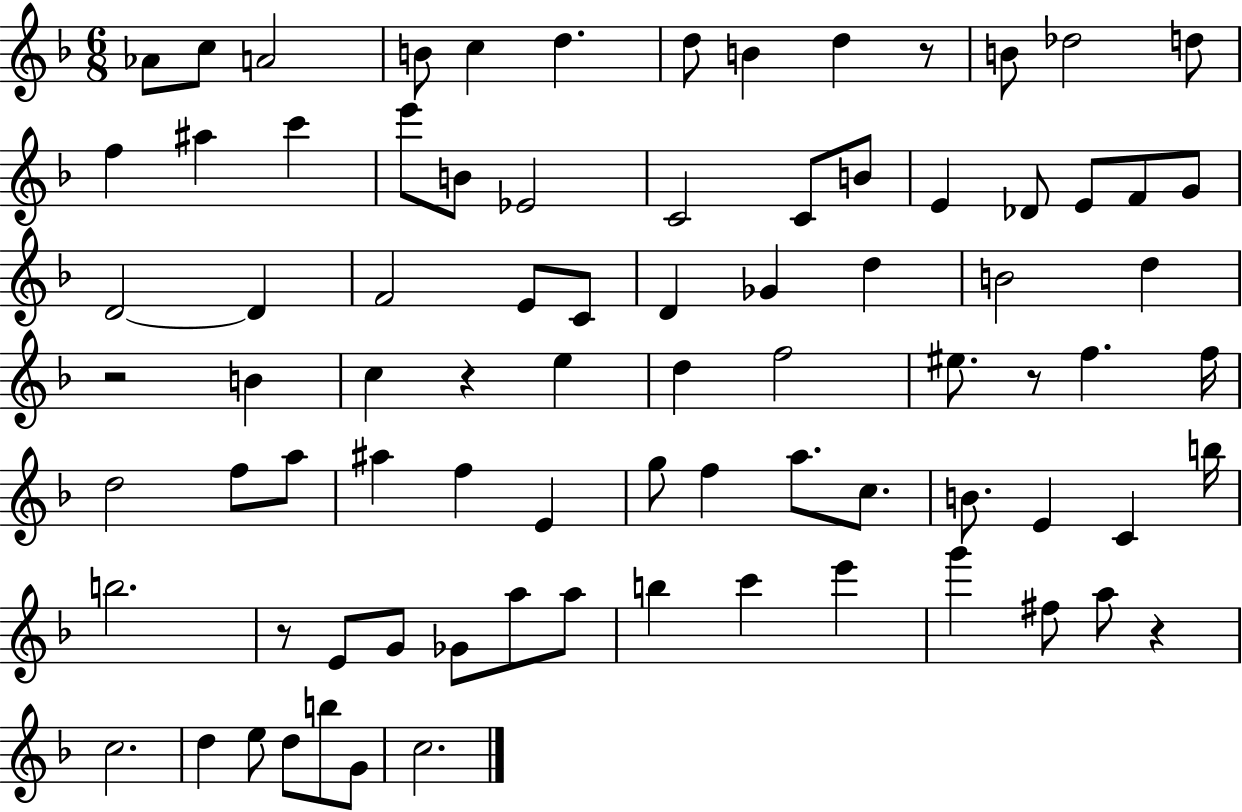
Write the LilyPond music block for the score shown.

{
  \clef treble
  \numericTimeSignature
  \time 6/8
  \key f \major
  aes'8 c''8 a'2 | b'8 c''4 d''4. | d''8 b'4 d''4 r8 | b'8 des''2 d''8 | \break f''4 ais''4 c'''4 | e'''8 b'8 ees'2 | c'2 c'8 b'8 | e'4 des'8 e'8 f'8 g'8 | \break d'2~ d'4 | f'2 e'8 c'8 | d'4 ges'4 d''4 | b'2 d''4 | \break r2 b'4 | c''4 r4 e''4 | d''4 f''2 | eis''8. r8 f''4. f''16 | \break d''2 f''8 a''8 | ais''4 f''4 e'4 | g''8 f''4 a''8. c''8. | b'8. e'4 c'4 b''16 | \break b''2. | r8 e'8 g'8 ges'8 a''8 a''8 | b''4 c'''4 e'''4 | g'''4 fis''8 a''8 r4 | \break c''2. | d''4 e''8 d''8 b''8 g'8 | c''2. | \bar "|."
}